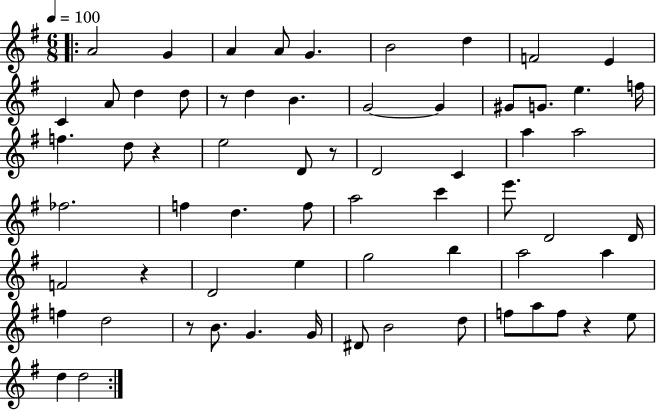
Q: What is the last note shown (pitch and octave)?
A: D5